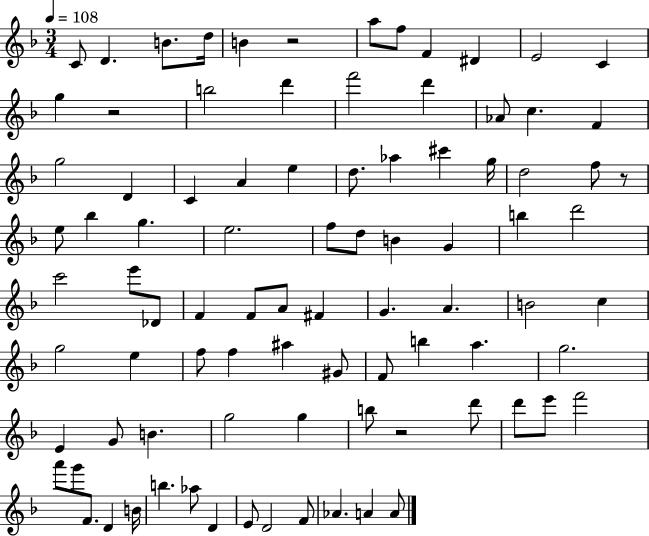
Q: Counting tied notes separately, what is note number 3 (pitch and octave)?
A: B4